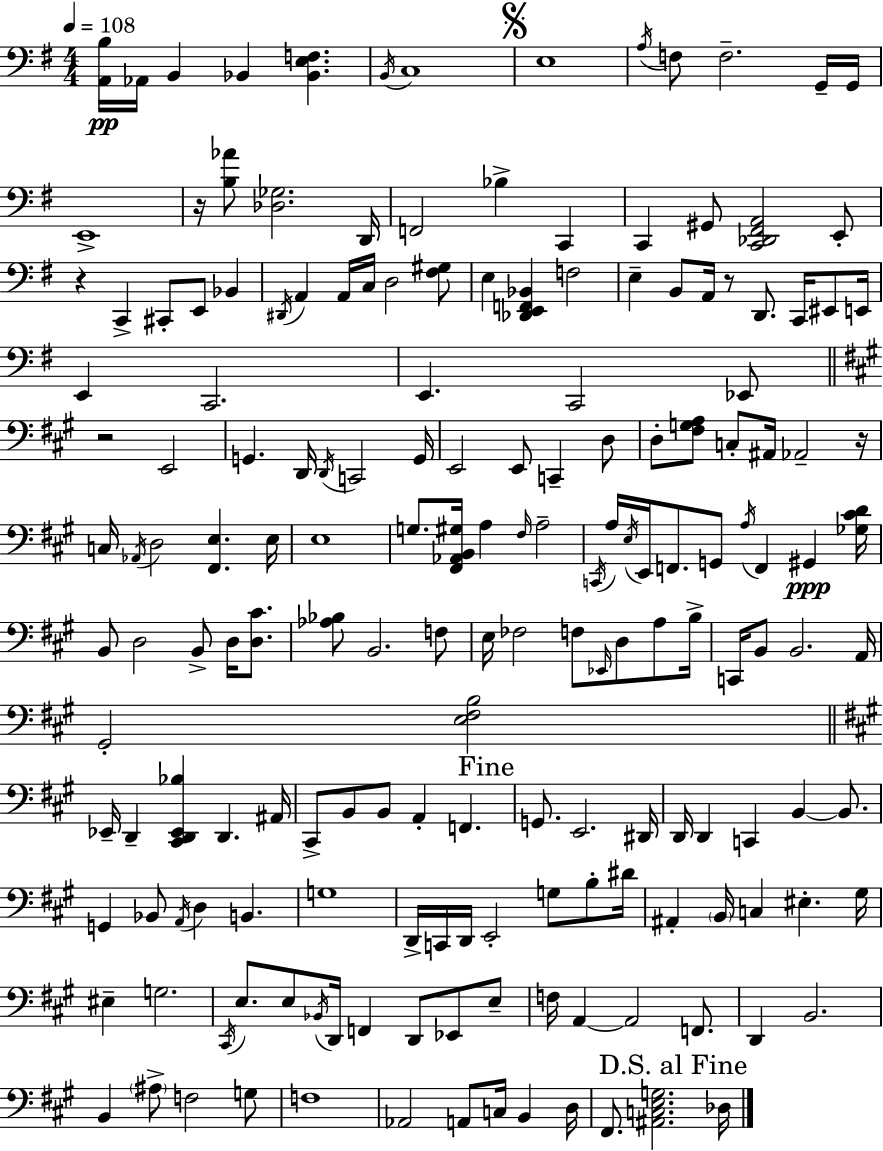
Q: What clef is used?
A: bass